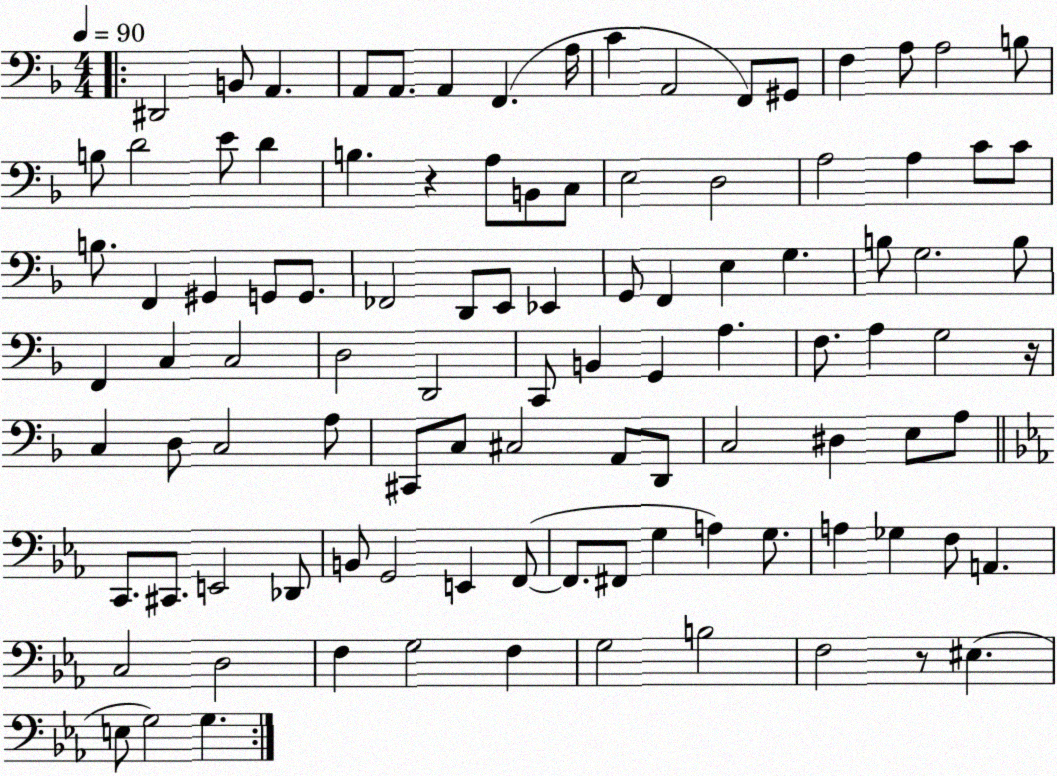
X:1
T:
M:4/4
L:1/8
Q:1/4=90
K:F clef=bass
|: ^D,,4 =B,, A,,3 | A,, A,,3/2 A,,2 (F,,3 A,/2 | C2 A,,4 F,,) ^G,, | F,2 A, A,4 =B, |
=B, D4 E D2 | =B,3 z2 A, =B,, C, | E,4 D,4 | A,4 A,2 C C |
=B,3/2 F,,2 ^G,,2 =G,, =G,,3/2 | _F,,4 D,, E,, _E,,2 | G,, F,,2 E,2 G,3 | =B, G,6 =B, |
F,,2 C,2 C,4 | D,4 D,,4 | C,, =B,,2 G,,2 A,3 | F,3/2 A,2 G,4 z/2 |
C,2 D, C,4 A, | ^C,, =C, ^C,4 A,, D,, | C,4 ^D,2 E, A, ||
K:Eb clef=bass
C,,3/2 ^C,,3/2 =E,,4 _D,, | =B,, G,,4 =E,,2 (F,,- | F,,3/2 ^F,, G,2 =A,2) G,3/2 | =A,2 _G,2 F, =A,,3 |
C,4 D,4 | F,2 G,4 F,2 | G,4 =B,4 | F,4 z (^E,3 |
=E, G,4) G,3 :|